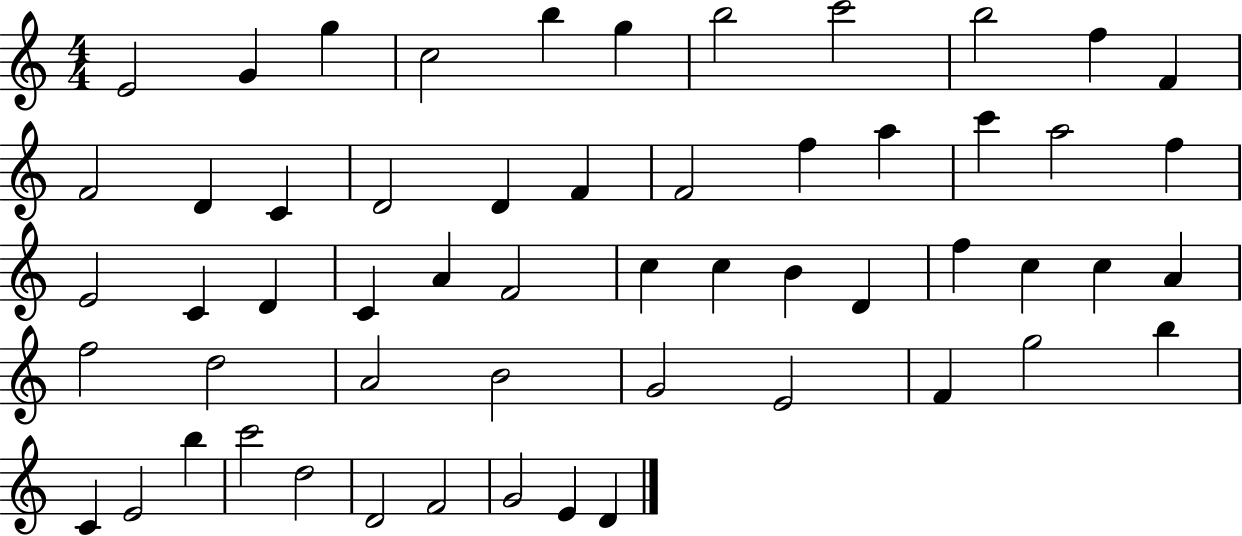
E4/h G4/q G5/q C5/h B5/q G5/q B5/h C6/h B5/h F5/q F4/q F4/h D4/q C4/q D4/h D4/q F4/q F4/h F5/q A5/q C6/q A5/h F5/q E4/h C4/q D4/q C4/q A4/q F4/h C5/q C5/q B4/q D4/q F5/q C5/q C5/q A4/q F5/h D5/h A4/h B4/h G4/h E4/h F4/q G5/h B5/q C4/q E4/h B5/q C6/h D5/h D4/h F4/h G4/h E4/q D4/q